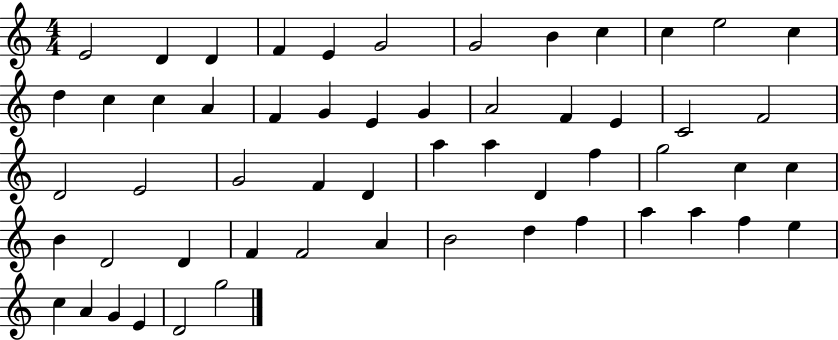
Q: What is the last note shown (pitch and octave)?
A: G5